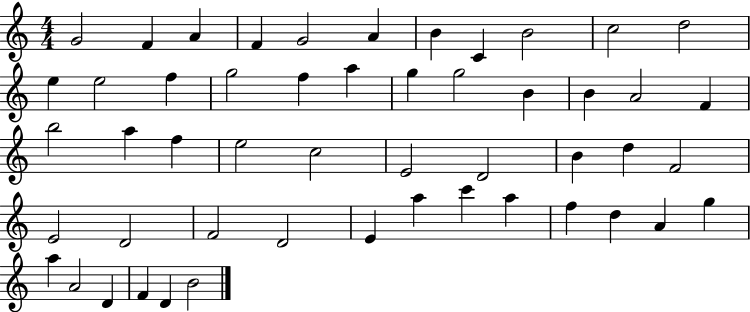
{
  \clef treble
  \numericTimeSignature
  \time 4/4
  \key c \major
  g'2 f'4 a'4 | f'4 g'2 a'4 | b'4 c'4 b'2 | c''2 d''2 | \break e''4 e''2 f''4 | g''2 f''4 a''4 | g''4 g''2 b'4 | b'4 a'2 f'4 | \break b''2 a''4 f''4 | e''2 c''2 | e'2 d'2 | b'4 d''4 f'2 | \break e'2 d'2 | f'2 d'2 | e'4 a''4 c'''4 a''4 | f''4 d''4 a'4 g''4 | \break a''4 a'2 d'4 | f'4 d'4 b'2 | \bar "|."
}